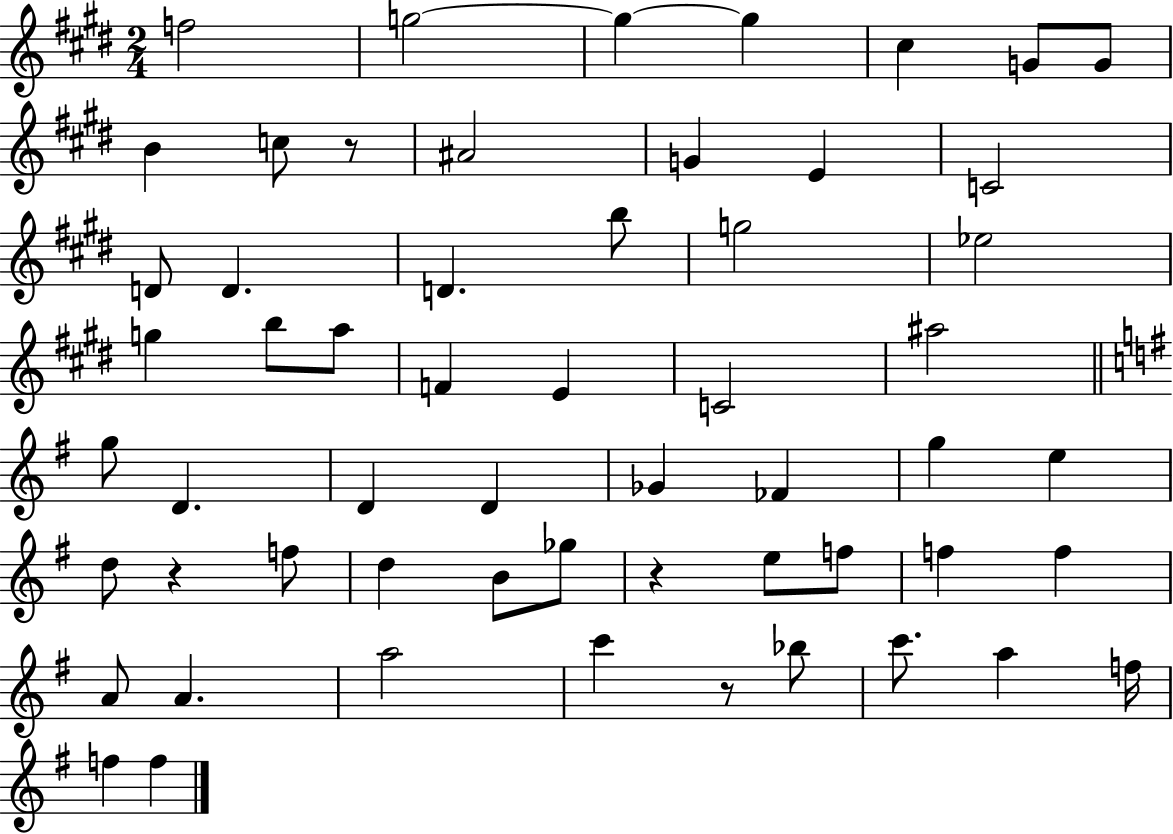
X:1
T:
M:2/4
L:1/8
K:E
=f4 | =g4- | =g2- =g2 | c2 =G =G |
B2 =c z | ^A4 | =G2 E2 | =C4 |
=D =D3 | =D3 b | =g4 | _e4 |
=g2 b a | =F2 E2 | =C4 | ^a4 ||
K:G
g D3 | D2 D2 | _G2 _F2 | g2 e2 |
d z2 =f | d2 B _g | z2 e =f | =f2 =f2 |
A A3 | a4 | c'2 z _b | c'3/2 a2 =f/2 |
=f2 =f2 |]